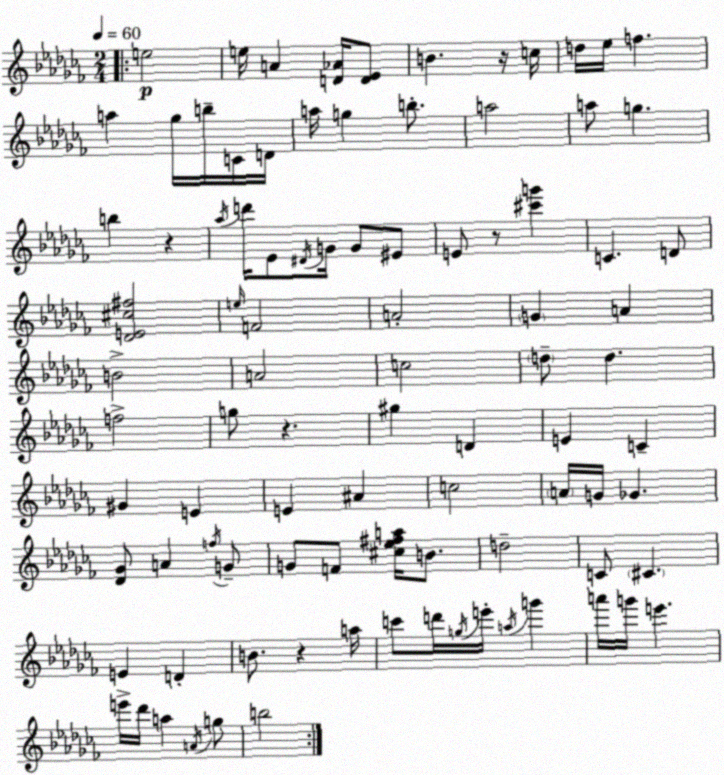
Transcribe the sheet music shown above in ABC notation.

X:1
T:
M:2/4
L:1/8
Q:1/4=60
K:Abm
|: !p!=e4 | =e/2 =A2 [=D_A]/2 [=D_E] | =B3 z/2 =c/2 | =d/2 e/2 =f3 |
=a2 g/2 !tenuto!=b/2 =C/2 =D/2 | =a/2 =g2 .=b3/2 | =a4 | =a =g3 |
=b2 z2 | {/a/2} =d'/2 E {/^D/2} =G/2 =G ^E | =E z [^c'=g']2 | =C3 =D |
[D=E^c^f]4 | {=e/2} =F4 | .=A4 | =G2 =A2 |
!accent!=B4 | =A4 | =c4 | !tenuto!=d =d3 |
!accent!=f4 | =g z3 | ^g2 =D2 | =E2 !tenuto!=C2 |
^G2 =E2 | =E2 ^A2 | =c4 | =A/2 =G/2 _G3 |
[DG] =A2 {/=f/2} !tenuto!=G | =G =F [^ce^f=a]/2 =B3/2 | !tenuto!=d4 | =C ^C3 |
=E2 .=D2 | =B3/2 z2 =a/2 | =c' =d'/2 {/=g/2} .=e'/2 {/=a/2} =g'2 | =a'/2 =g'/2 =e'3 |
!accent!=e'/2 d'/2 =a2 {/=A/2} =g | =b4 :|